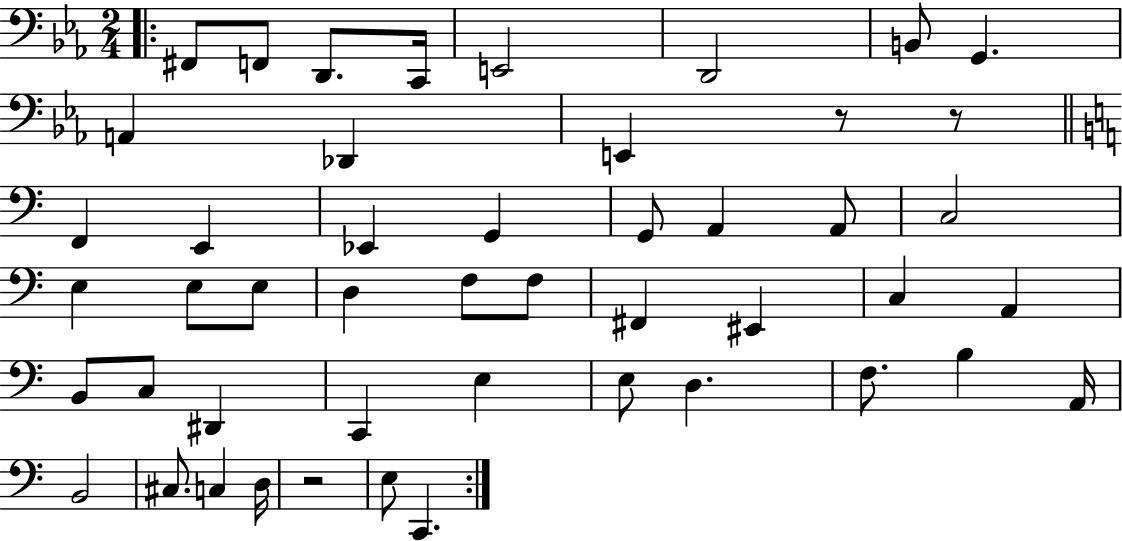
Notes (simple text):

F#2/e F2/e D2/e. C2/s E2/h D2/h B2/e G2/q. A2/q Db2/q E2/q R/e R/e F2/q E2/q Eb2/q G2/q G2/e A2/q A2/e C3/h E3/q E3/e E3/e D3/q F3/e F3/e F#2/q E#2/q C3/q A2/q B2/e C3/e D#2/q C2/q E3/q E3/e D3/q. F3/e. B3/q A2/s B2/h C#3/e. C3/q D3/s R/h E3/e C2/q.